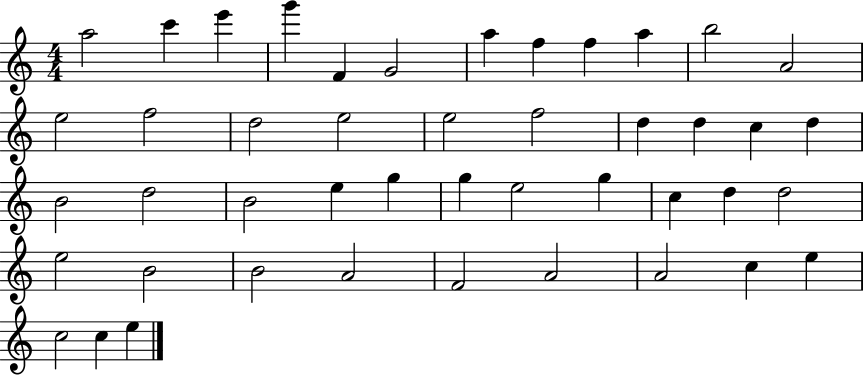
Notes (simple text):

A5/h C6/q E6/q G6/q F4/q G4/h A5/q F5/q F5/q A5/q B5/h A4/h E5/h F5/h D5/h E5/h E5/h F5/h D5/q D5/q C5/q D5/q B4/h D5/h B4/h E5/q G5/q G5/q E5/h G5/q C5/q D5/q D5/h E5/h B4/h B4/h A4/h F4/h A4/h A4/h C5/q E5/q C5/h C5/q E5/q